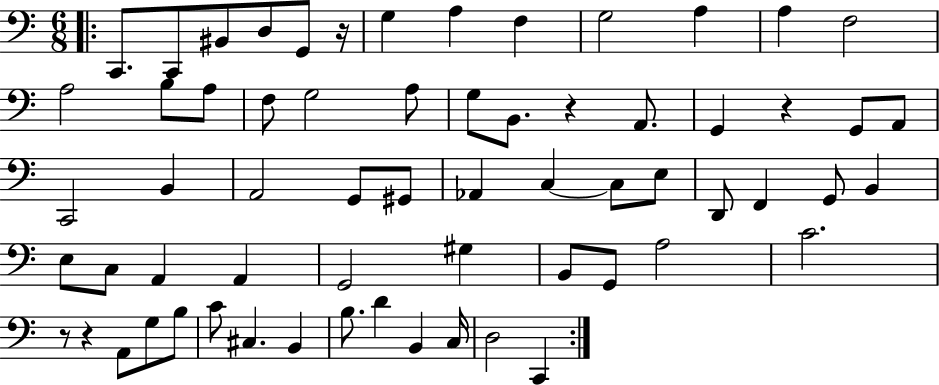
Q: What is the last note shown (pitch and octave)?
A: C2